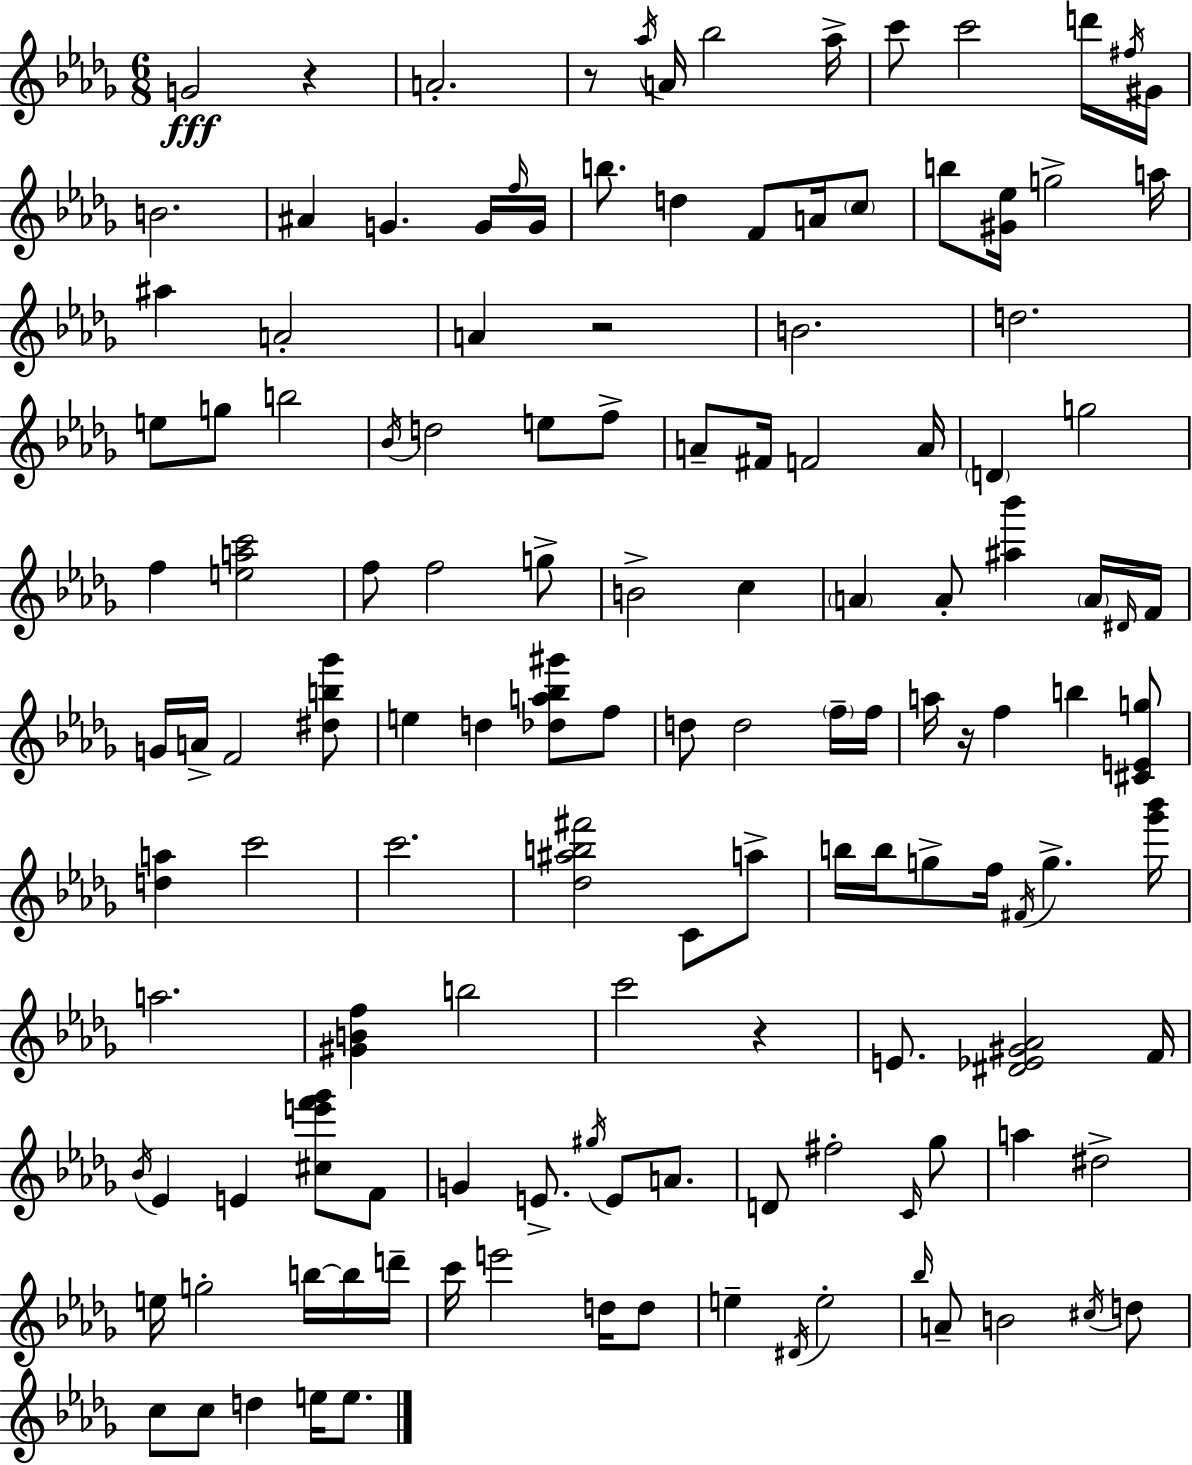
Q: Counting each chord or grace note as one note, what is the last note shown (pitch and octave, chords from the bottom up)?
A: E5